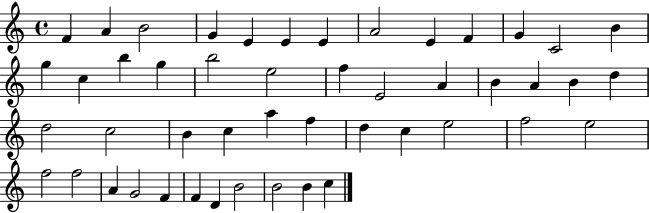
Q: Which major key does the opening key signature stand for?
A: C major